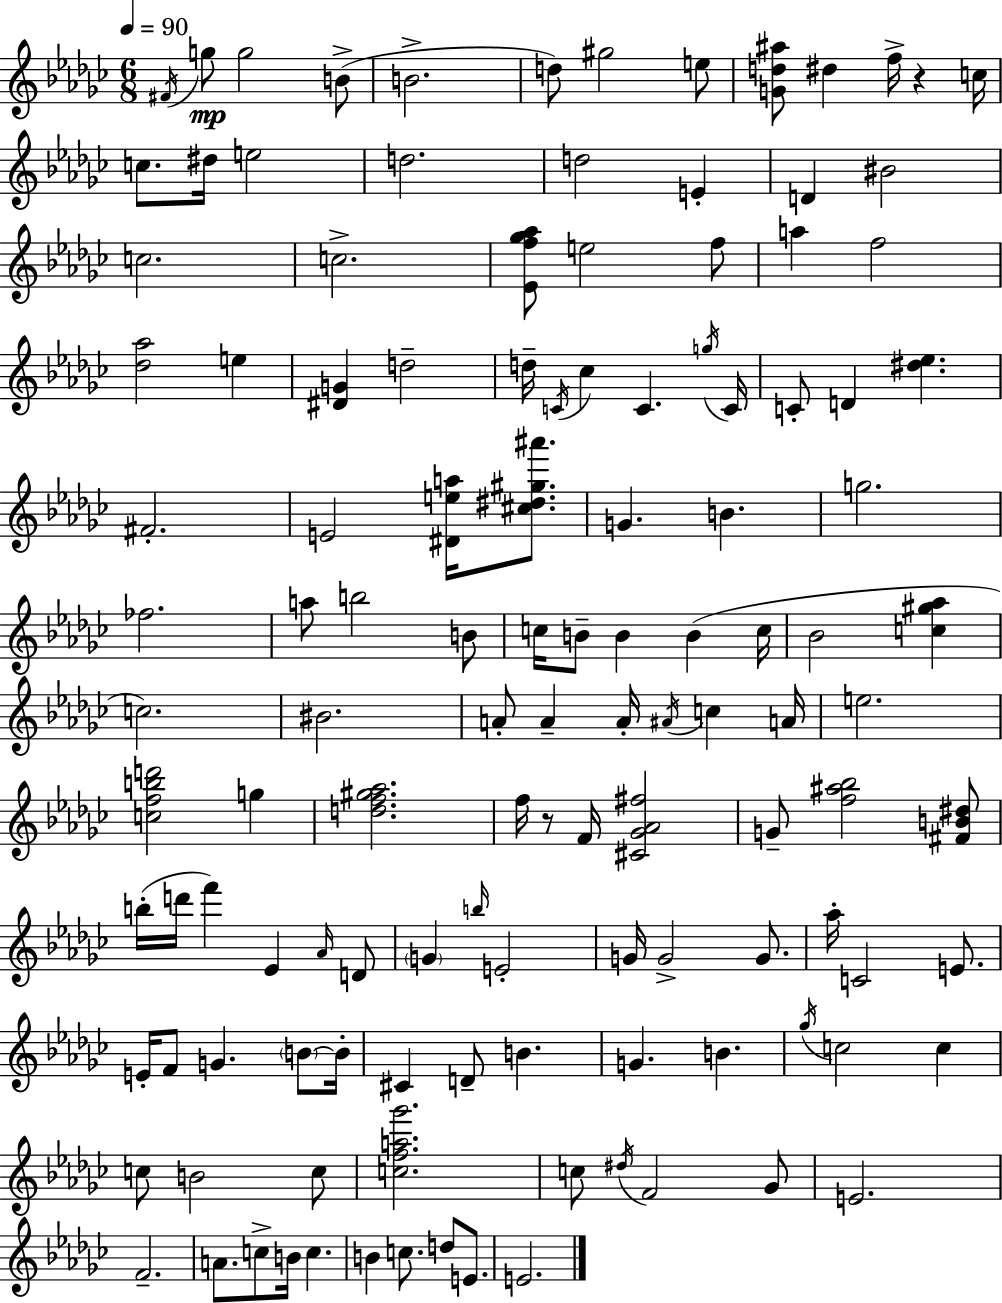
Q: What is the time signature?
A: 6/8